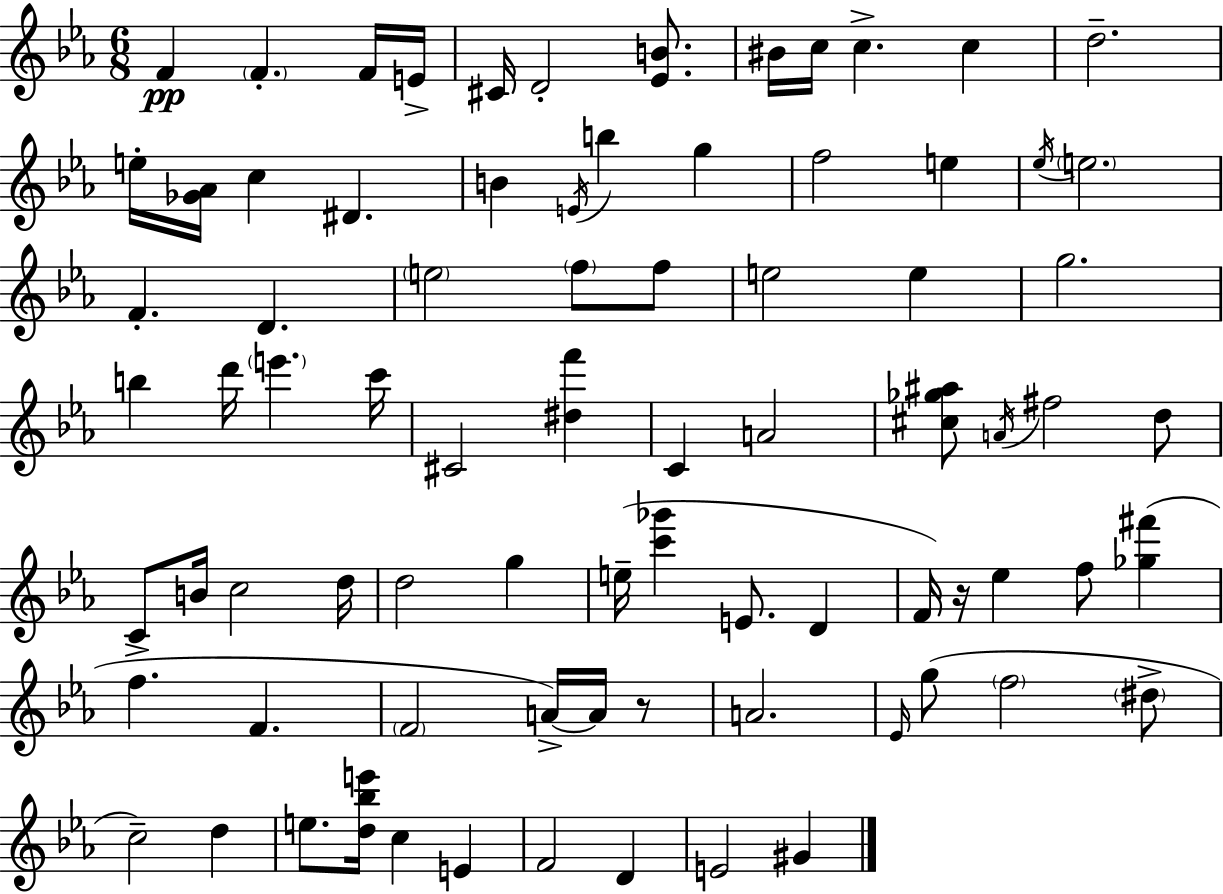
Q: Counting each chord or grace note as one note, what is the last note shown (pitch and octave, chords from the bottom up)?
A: G#4